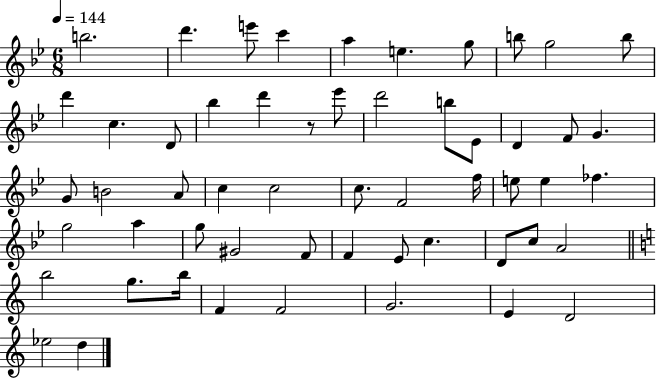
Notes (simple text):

B5/h. D6/q. E6/e C6/q A5/q E5/q. G5/e B5/e G5/h B5/e D6/q C5/q. D4/e Bb5/q D6/q R/e Eb6/e D6/h B5/e Eb4/e D4/q F4/e G4/q. G4/e B4/h A4/e C5/q C5/h C5/e. F4/h F5/s E5/e E5/q Fb5/q. G5/h A5/q G5/e G#4/h F4/e F4/q Eb4/e C5/q. D4/e C5/e A4/h B5/h G5/e. B5/s F4/q F4/h G4/h. E4/q D4/h Eb5/h D5/q